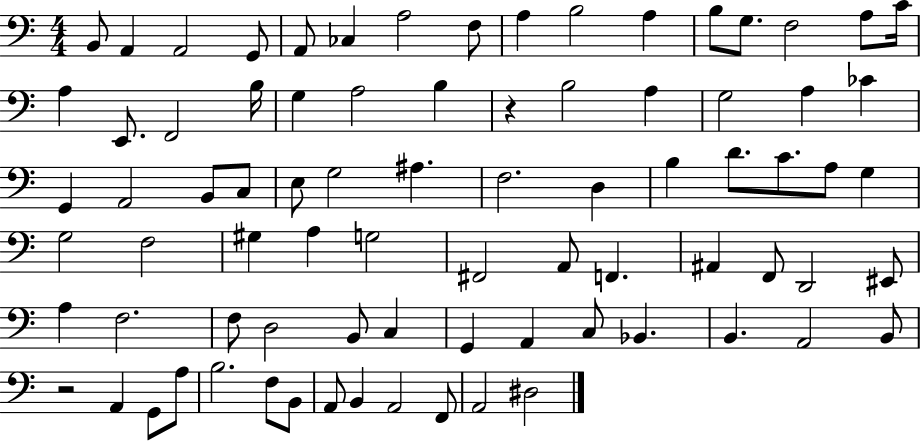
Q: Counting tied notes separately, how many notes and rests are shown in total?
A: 81